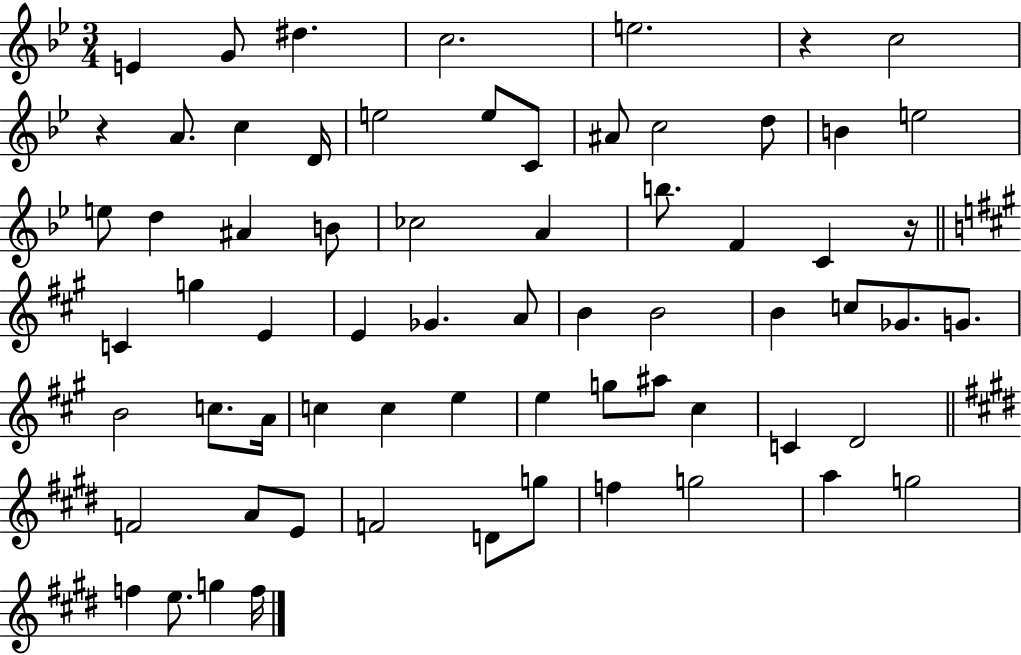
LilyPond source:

{
  \clef treble
  \numericTimeSignature
  \time 3/4
  \key bes \major
  e'4 g'8 dis''4. | c''2. | e''2. | r4 c''2 | \break r4 a'8. c''4 d'16 | e''2 e''8 c'8 | ais'8 c''2 d''8 | b'4 e''2 | \break e''8 d''4 ais'4 b'8 | ces''2 a'4 | b''8. f'4 c'4 r16 | \bar "||" \break \key a \major c'4 g''4 e'4 | e'4 ges'4. a'8 | b'4 b'2 | b'4 c''8 ges'8. g'8. | \break b'2 c''8. a'16 | c''4 c''4 e''4 | e''4 g''8 ais''8 cis''4 | c'4 d'2 | \break \bar "||" \break \key e \major f'2 a'8 e'8 | f'2 d'8 g''8 | f''4 g''2 | a''4 g''2 | \break f''4 e''8. g''4 f''16 | \bar "|."
}